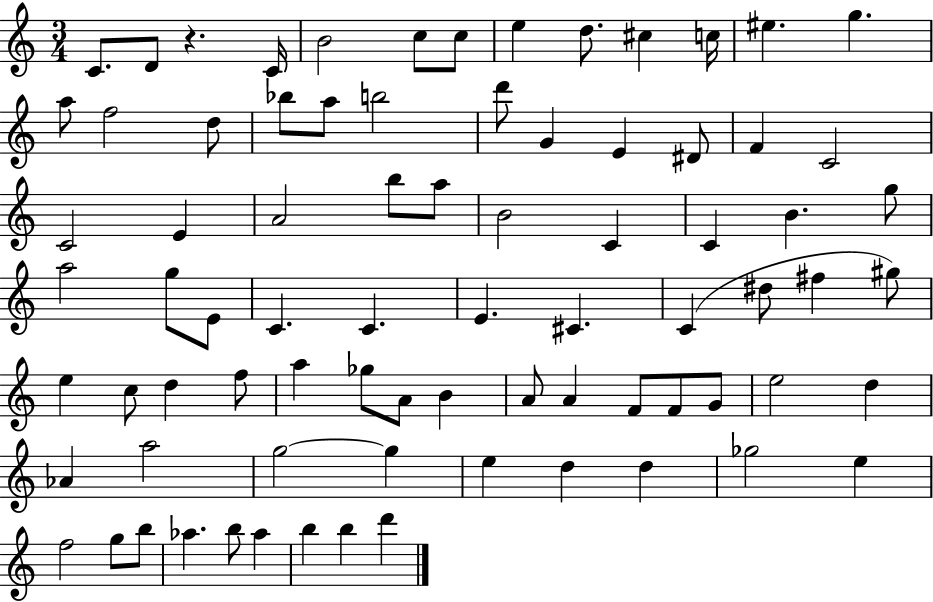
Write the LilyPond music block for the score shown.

{
  \clef treble
  \numericTimeSignature
  \time 3/4
  \key c \major
  c'8. d'8 r4. c'16 | b'2 c''8 c''8 | e''4 d''8. cis''4 c''16 | eis''4. g''4. | \break a''8 f''2 d''8 | bes''8 a''8 b''2 | d'''8 g'4 e'4 dis'8 | f'4 c'2 | \break c'2 e'4 | a'2 b''8 a''8 | b'2 c'4 | c'4 b'4. g''8 | \break a''2 g''8 e'8 | c'4. c'4. | e'4. cis'4. | c'4( dis''8 fis''4 gis''8) | \break e''4 c''8 d''4 f''8 | a''4 ges''8 a'8 b'4 | a'8 a'4 f'8 f'8 g'8 | e''2 d''4 | \break aes'4 a''2 | g''2~ g''4 | e''4 d''4 d''4 | ges''2 e''4 | \break f''2 g''8 b''8 | aes''4. b''8 aes''4 | b''4 b''4 d'''4 | \bar "|."
}